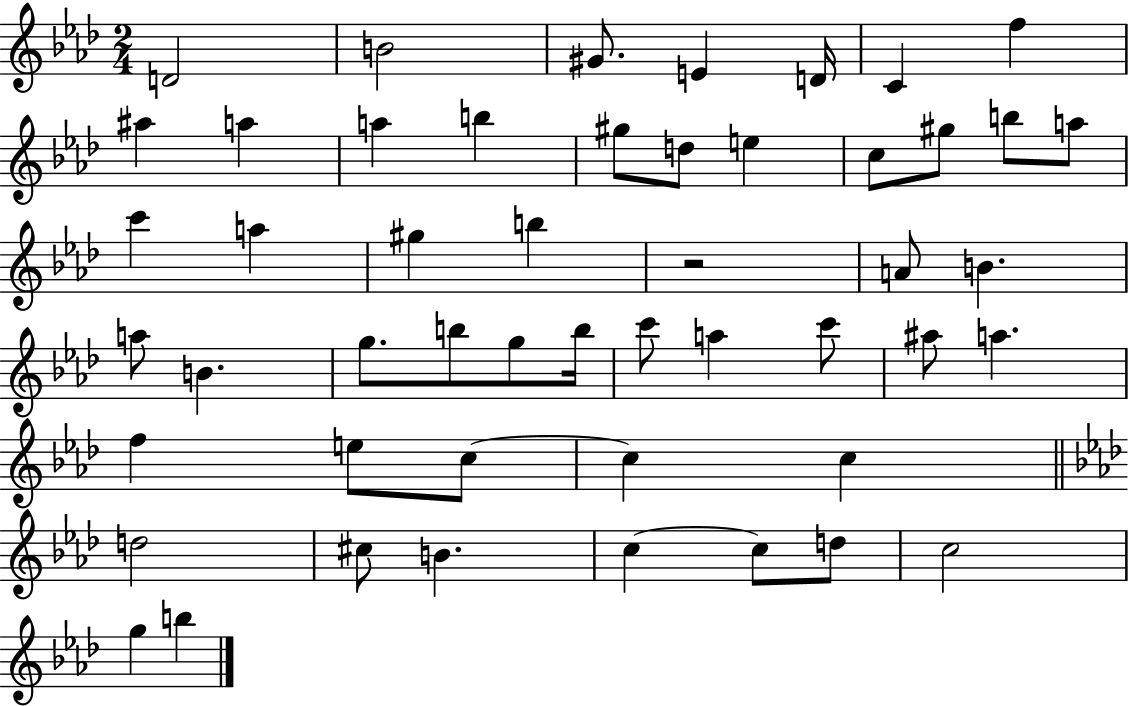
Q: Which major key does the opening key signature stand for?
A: Ab major